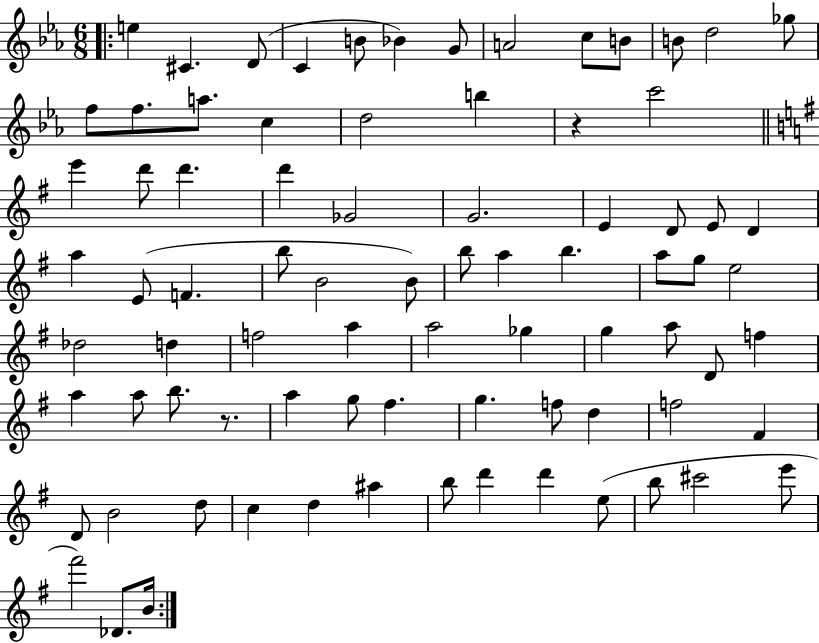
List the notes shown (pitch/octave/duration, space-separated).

E5/q C#4/q. D4/e C4/q B4/e Bb4/q G4/e A4/h C5/e B4/e B4/e D5/h Gb5/e F5/e F5/e. A5/e. C5/q D5/h B5/q R/q C6/h E6/q D6/e D6/q. D6/q Gb4/h G4/h. E4/q D4/e E4/e D4/q A5/q E4/e F4/q. B5/e B4/h B4/e B5/e A5/q B5/q. A5/e G5/e E5/h Db5/h D5/q F5/h A5/q A5/h Gb5/q G5/q A5/e D4/e F5/q A5/q A5/e B5/e. R/e. A5/q G5/e F#5/q. G5/q. F5/e D5/q F5/h F#4/q D4/e B4/h D5/e C5/q D5/q A#5/q B5/e D6/q D6/q E5/e B5/e C#6/h E6/e F#6/h Db4/e. B4/s